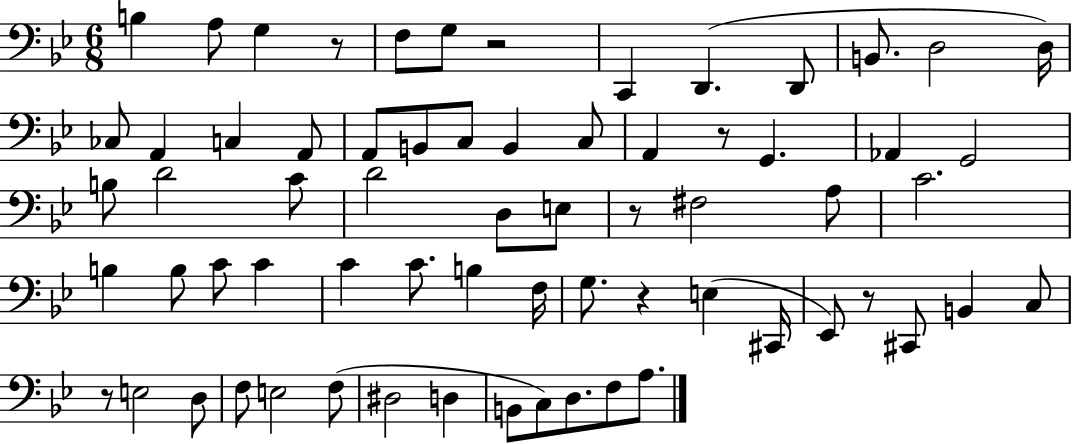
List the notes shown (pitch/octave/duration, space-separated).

B3/q A3/e G3/q R/e F3/e G3/e R/h C2/q D2/q. D2/e B2/e. D3/h D3/s Cb3/e A2/q C3/q A2/e A2/e B2/e C3/e B2/q C3/e A2/q R/e G2/q. Ab2/q G2/h B3/e D4/h C4/e D4/h D3/e E3/e R/e F#3/h A3/e C4/h. B3/q B3/e C4/e C4/q C4/q C4/e. B3/q F3/s G3/e. R/q E3/q C#2/s Eb2/e R/e C#2/e B2/q C3/e R/e E3/h D3/e F3/e E3/h F3/e D#3/h D3/q B2/e C3/e D3/e. F3/e A3/e.